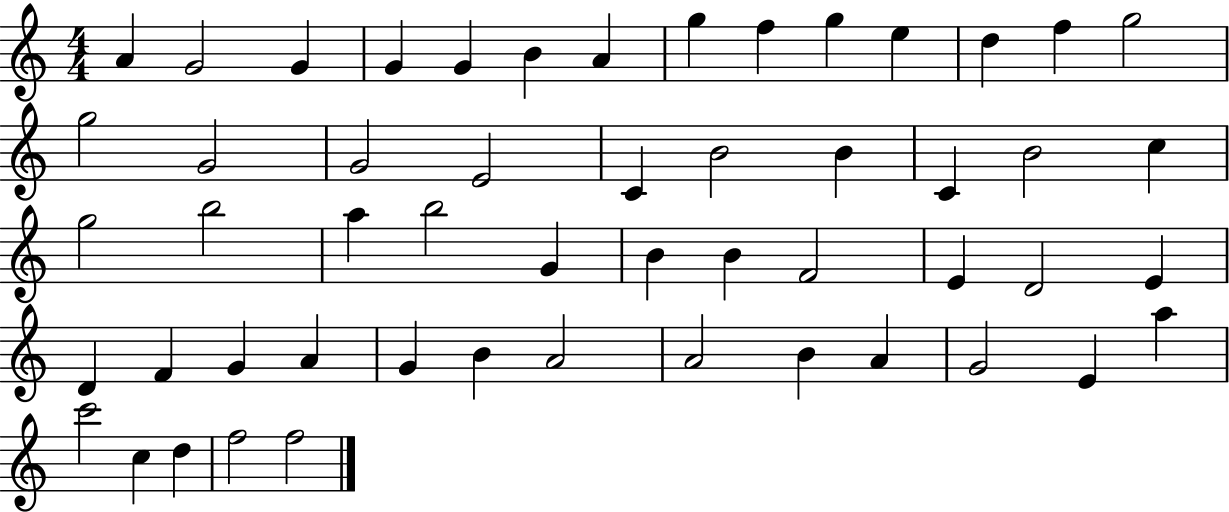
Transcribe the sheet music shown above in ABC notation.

X:1
T:
M:4/4
L:1/8
K:C
A2 G4 G2 | G2 G2 B2 A2 | g2 f2 g2 e2 | d2 f2 g4 |
g4 G4 | G4 E4 | C2 B4 B2 | C2 B4 c2 |
g4 b4 | a2 b4 G2 | B2 B2 F4 | E2 D4 E2 |
D2 F2 G2 A2 | G2 B2 A4 | A4 B2 A2 | G4 E2 a2 |
c'4 c2 d2 | f4 f4 |]